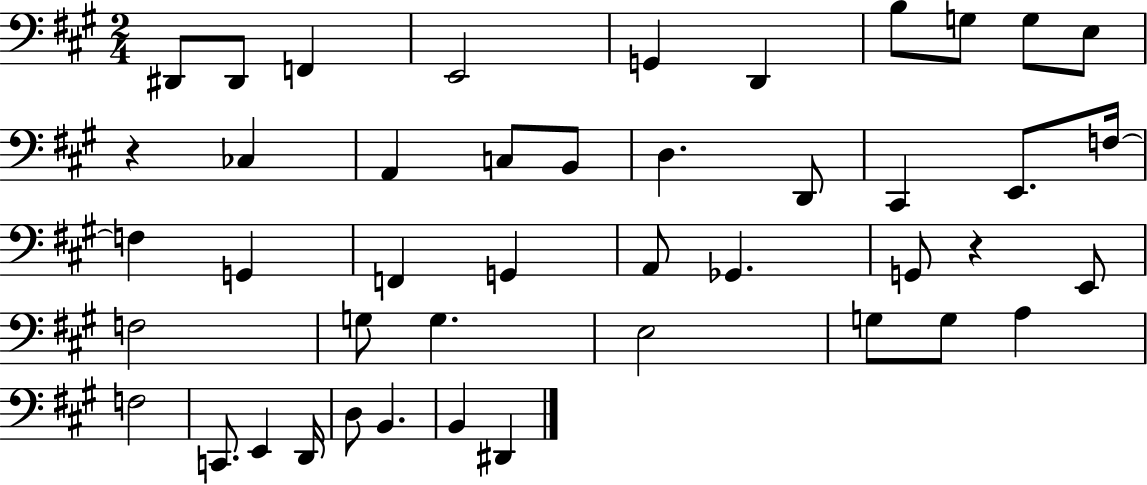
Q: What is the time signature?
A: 2/4